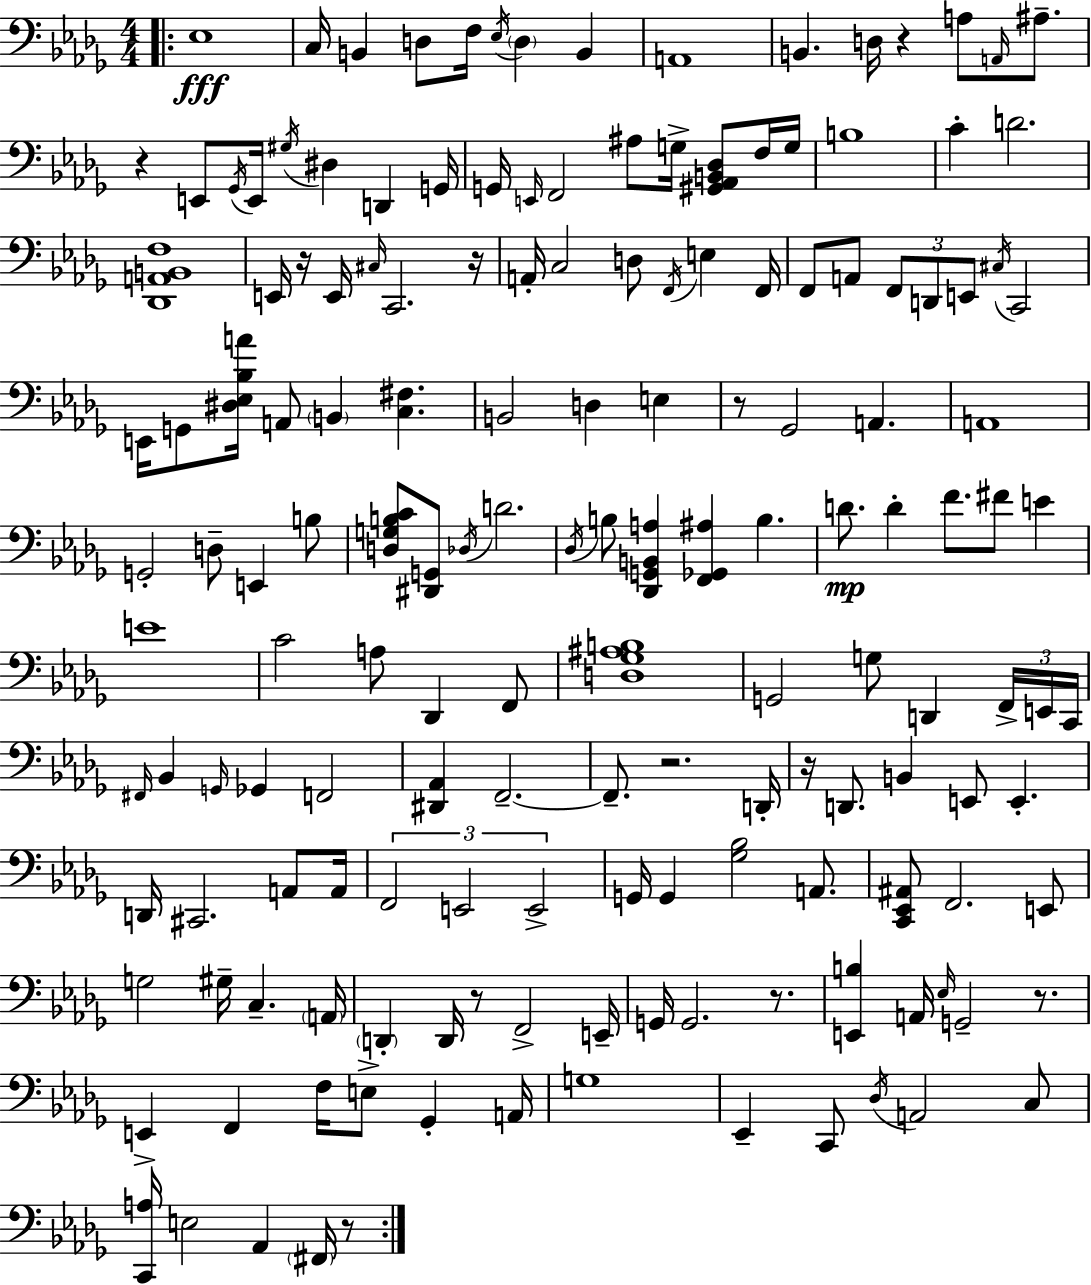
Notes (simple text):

Eb3/w C3/s B2/q D3/e F3/s {Eb3/s} D3/q B2/q A2/w B2/q. D3/s R/q A3/e {A2/s} A#3/e. R/q E2/e {Gb2/s} E2/s {G#3/s} D#3/q D2/q G2/s G2/s {E2/s} F2/h A#3/e G3/s [G#2,Ab2,B2,Db3]/e F3/s G3/s B3/w C4/q D4/h. [Db2,A2,B2,F3]/w E2/s R/s E2/s {C#3/s} C2/h. R/s A2/s C3/h D3/e {F2/s} E3/q F2/s F2/e A2/e 3(F2/e D2/e E2/e) {C#3/s} C2/h E2/s G2/e [D#3,Eb3,Bb3,A4]/s A2/e B2/q [C3,F#3]/q. B2/h D3/q E3/q R/e Gb2/h A2/q. A2/w G2/h D3/e E2/q B3/e [D3,G3,B3,C4]/e [D#2,G2]/e {Db3/s} D4/h. {Db3/s} B3/e [Db2,G2,B2,A3]/q [F2,Gb2,A#3]/q B3/q. D4/e. D4/q F4/e. F#4/e E4/q E4/w C4/h A3/e Db2/q F2/e [D3,Gb3,A#3,B3]/w G2/h G3/e D2/q 3(F2/s E2/s C2/s) {F#2/s} Bb2/q {G2/s} Gb2/q F2/h [D#2,Ab2]/q F2/h. F2/e. R/h. D2/s R/s D2/e. B2/q E2/e E2/q. D2/s C#2/h. A2/e A2/s 3(F2/h E2/h E2/h) G2/s G2/q [Gb3,Bb3]/h A2/e. [C2,Eb2,A#2]/e F2/h. E2/e G3/h G#3/s C3/q. A2/s D2/q D2/s R/e F2/h E2/s G2/s G2/h. R/e. [E2,B3]/q A2/s {Eb3/s} G2/h R/e. E2/q F2/q F3/s E3/e Gb2/q A2/s G3/w Eb2/q C2/e {Db3/s} A2/h C3/e [C2,A3]/s E3/h Ab2/q F#2/s R/e